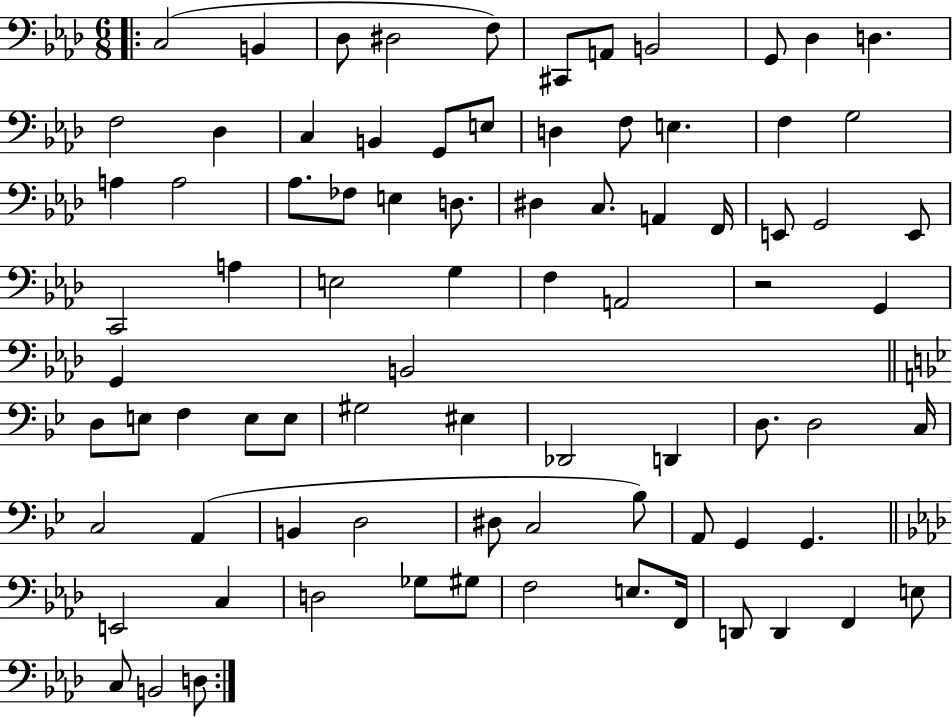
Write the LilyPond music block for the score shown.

{
  \clef bass
  \numericTimeSignature
  \time 6/8
  \key aes \major
  \repeat volta 2 { \bar ".|:" c2( b,4 | des8 dis2 f8) | cis,8 a,8 b,2 | g,8 des4 d4. | \break f2 des4 | c4 b,4 g,8 e8 | d4 f8 e4. | f4 g2 | \break a4 a2 | aes8. fes8 e4 d8. | dis4 c8. a,4 f,16 | e,8 g,2 e,8 | \break c,2 a4 | e2 g4 | f4 a,2 | r2 g,4 | \break g,4 b,2 | \bar "||" \break \key g \minor d8 e8 f4 e8 e8 | gis2 eis4 | des,2 d,4 | d8. d2 c16 | \break c2 a,4( | b,4 d2 | dis8 c2 bes8) | a,8 g,4 g,4. | \break \bar "||" \break \key aes \major e,2 c4 | d2 ges8 gis8 | f2 e8. f,16 | d,8 d,4 f,4 e8 | \break c8 b,2 d8 | }
}